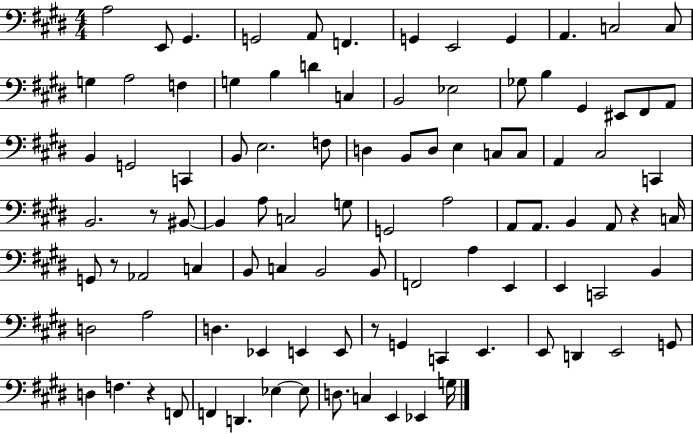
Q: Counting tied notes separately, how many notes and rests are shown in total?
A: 98